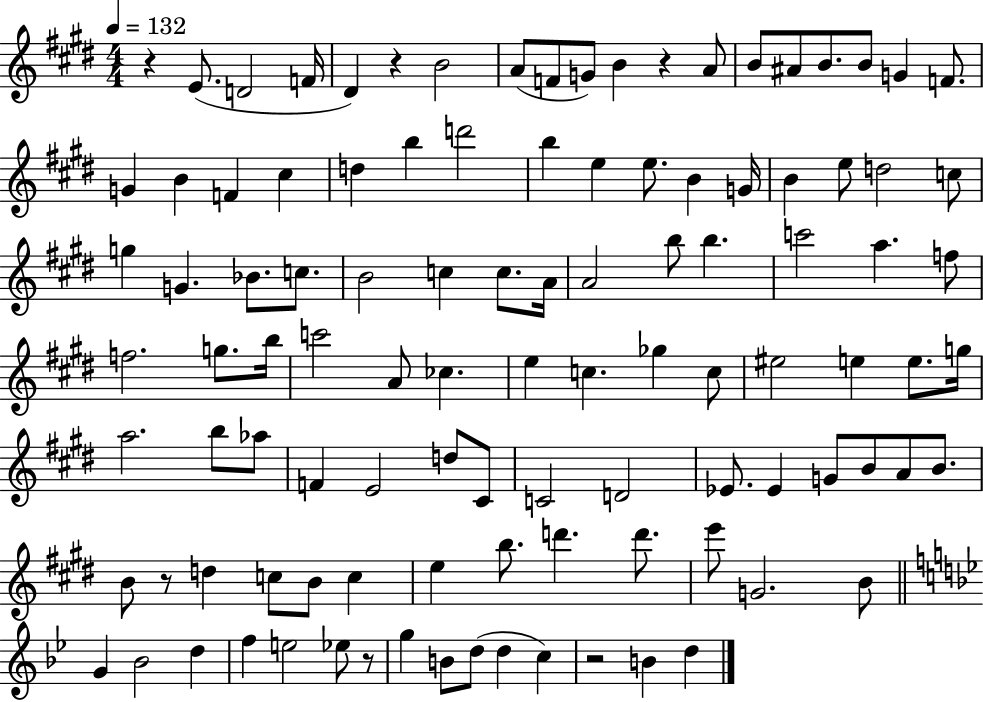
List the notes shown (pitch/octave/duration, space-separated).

R/q E4/e. D4/h F4/s D#4/q R/q B4/h A4/e F4/e G4/e B4/q R/q A4/e B4/e A#4/e B4/e. B4/e G4/q F4/e. G4/q B4/q F4/q C#5/q D5/q B5/q D6/h B5/q E5/q E5/e. B4/q G4/s B4/q E5/e D5/h C5/e G5/q G4/q. Bb4/e. C5/e. B4/h C5/q C5/e. A4/s A4/h B5/e B5/q. C6/h A5/q. F5/e F5/h. G5/e. B5/s C6/h A4/e Cb5/q. E5/q C5/q. Gb5/q C5/e E#5/h E5/q E5/e. G5/s A5/h. B5/e Ab5/e F4/q E4/h D5/e C#4/e C4/h D4/h Eb4/e. Eb4/q G4/e B4/e A4/e B4/e. B4/e R/e D5/q C5/e B4/e C5/q E5/q B5/e. D6/q. D6/e. E6/e G4/h. B4/e G4/q Bb4/h D5/q F5/q E5/h Eb5/e R/e G5/q B4/e D5/e D5/q C5/q R/h B4/q D5/q